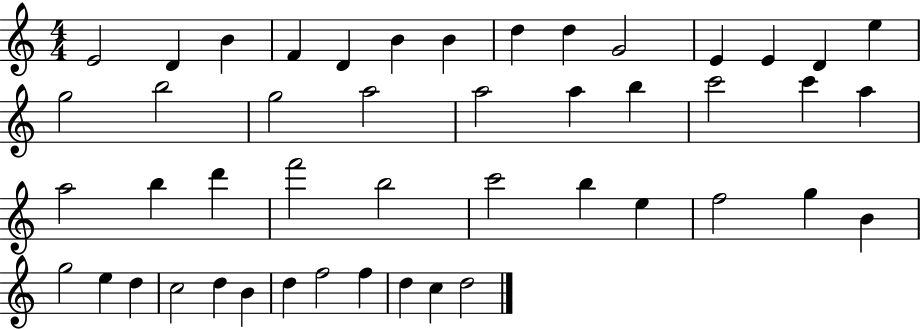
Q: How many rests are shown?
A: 0